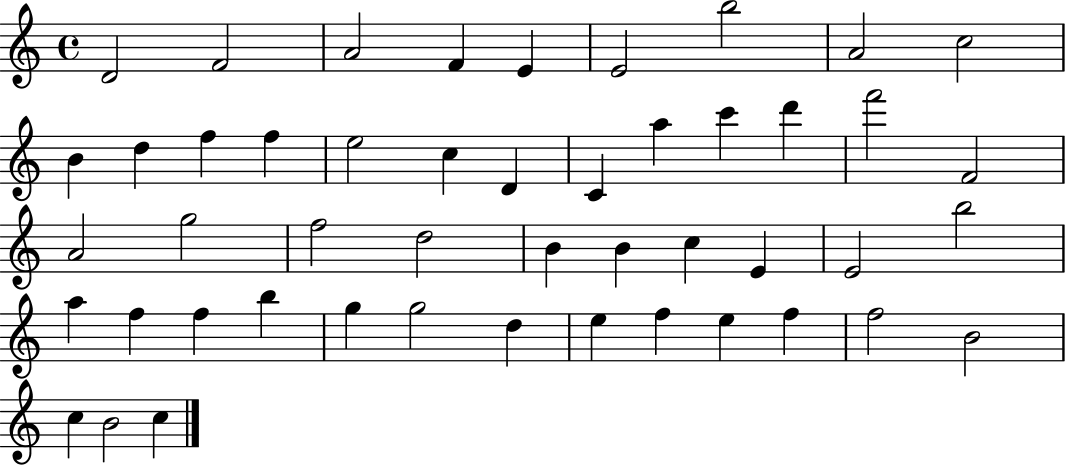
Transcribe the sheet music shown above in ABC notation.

X:1
T:
M:C
L:1/8
K:C
D4 F4 | A4 F2 E2 | E4 b4 | A4 c4 |
B2 d2 f2 f2 | e4 c2 D2 | C2 a2 c'2 d'2 | f'4 F4 |
A4 g4 | f4 d4 | B2 B2 c2 E2 | E4 b4 |
a2 f2 f2 b2 | g2 g4 d2 | e2 f2 e2 f2 | f4 B4 |
c2 B4 c2 |]